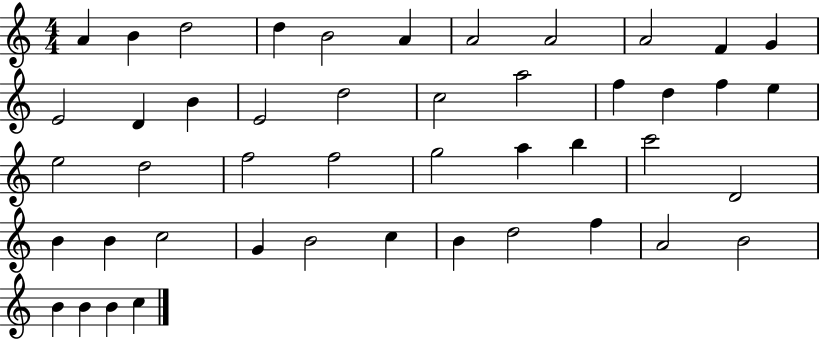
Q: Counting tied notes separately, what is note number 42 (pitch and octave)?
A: B4